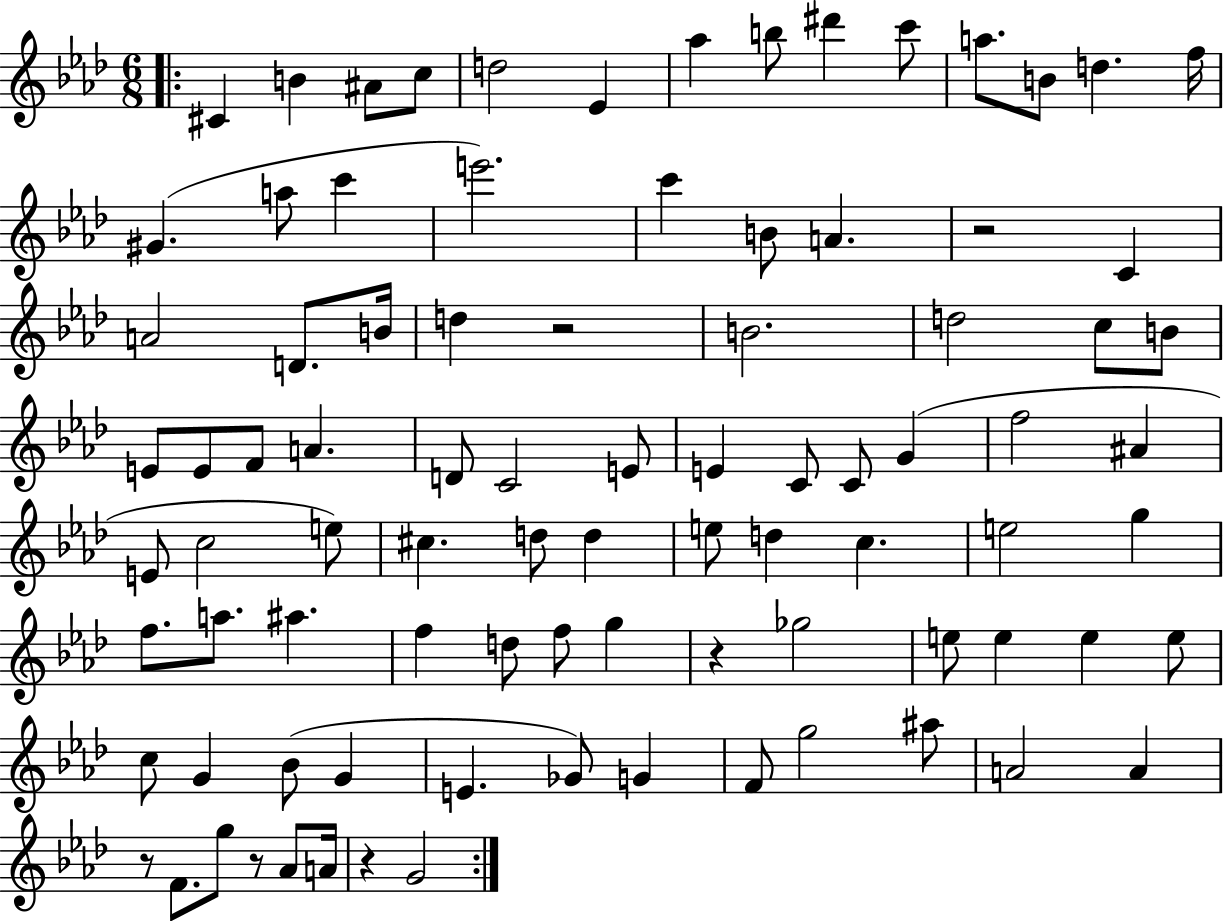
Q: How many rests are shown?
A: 6